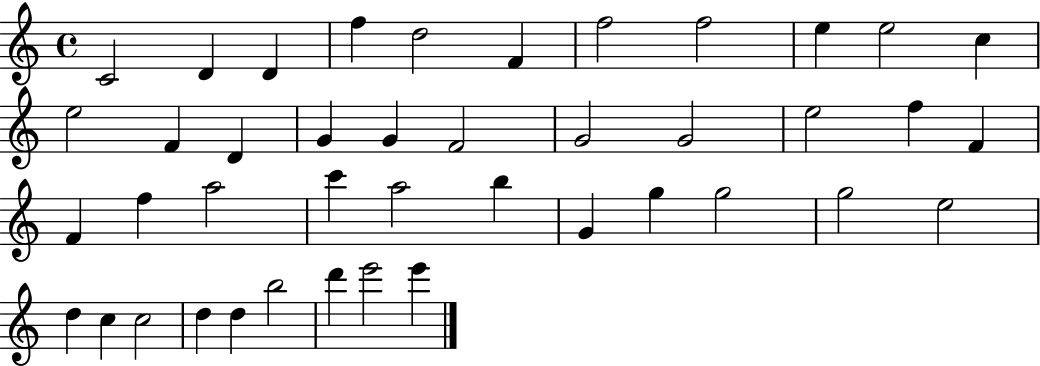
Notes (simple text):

C4/h D4/q D4/q F5/q D5/h F4/q F5/h F5/h E5/q E5/h C5/q E5/h F4/q D4/q G4/q G4/q F4/h G4/h G4/h E5/h F5/q F4/q F4/q F5/q A5/h C6/q A5/h B5/q G4/q G5/q G5/h G5/h E5/h D5/q C5/q C5/h D5/q D5/q B5/h D6/q E6/h E6/q